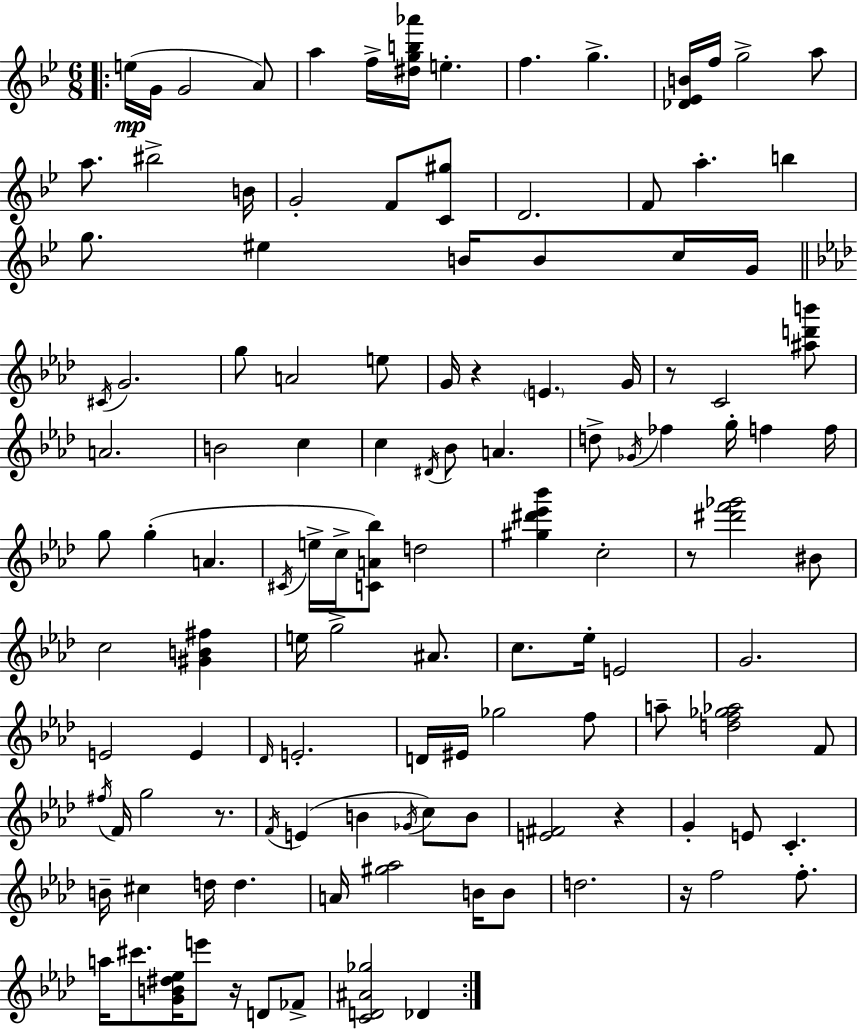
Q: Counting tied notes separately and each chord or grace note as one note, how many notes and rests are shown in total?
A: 124